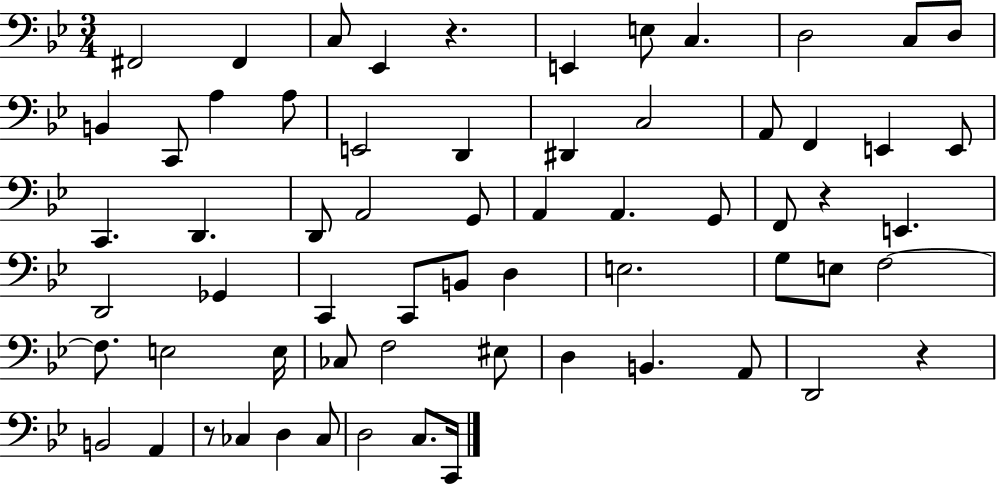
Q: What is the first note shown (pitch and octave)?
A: F#2